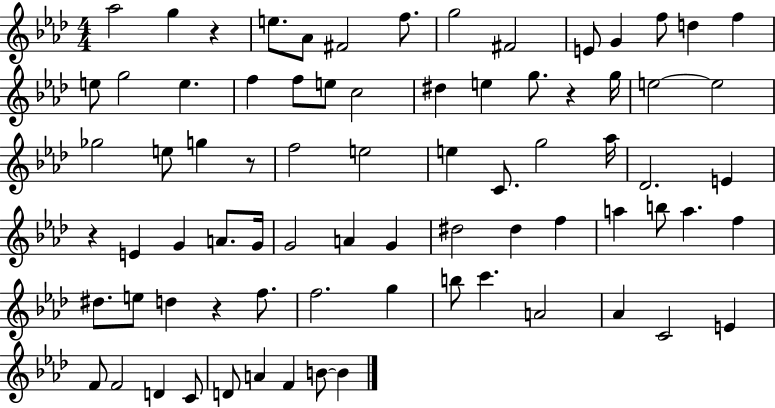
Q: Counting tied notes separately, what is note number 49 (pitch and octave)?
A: B5